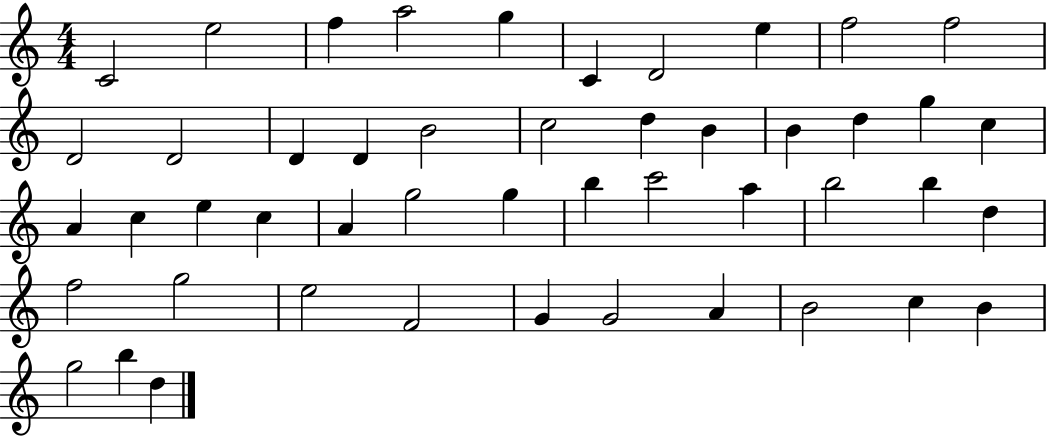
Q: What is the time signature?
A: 4/4